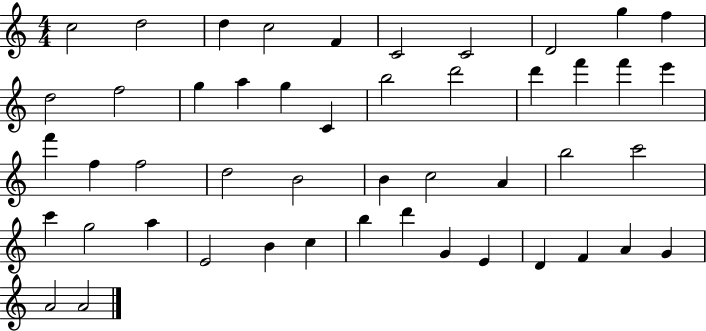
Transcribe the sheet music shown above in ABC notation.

X:1
T:
M:4/4
L:1/8
K:C
c4 d4 | d2 c4 F2 | C4 C4 | D4 g2 f2 |
d4 f4 | g2 a2 g2 C2 | b4 d'4 | d'2 f'2 f'2 e'2 |
f'2 f2 f4 | d4 B4 | B2 c4 A2 | b4 c'4 |
c'2 g4 a2 | E4 B2 c2 | b2 d'2 G2 E2 | D2 F2 A2 G2 |
A4 A4 |]